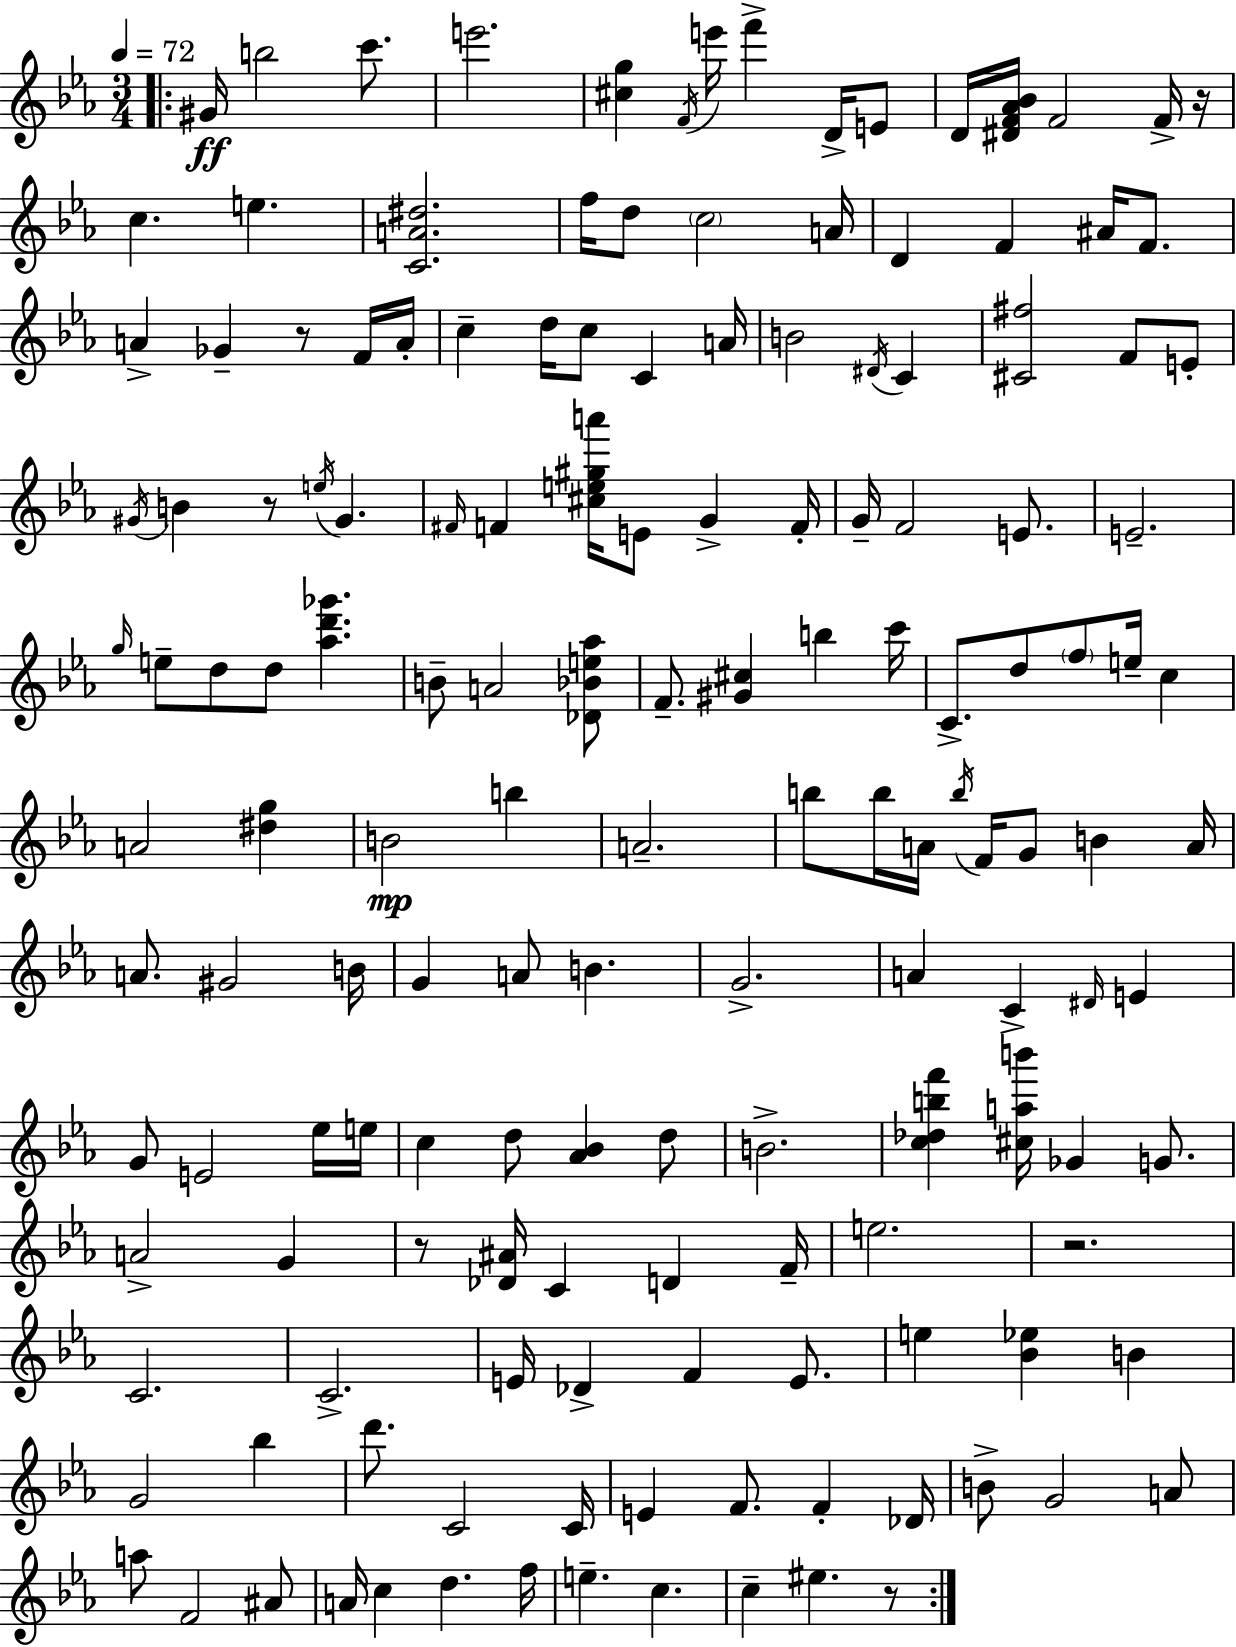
{
  \clef treble
  \numericTimeSignature
  \time 3/4
  \key ees \major
  \tempo 4 = 72
  \repeat volta 2 { \bar ".|:" gis'16\ff b''2 c'''8. | e'''2. | <cis'' g''>4 \acciaccatura { f'16 } e'''16 f'''4-> d'16-> e'8 | d'16 <dis' f' aes' bes'>16 f'2 f'16-> r16 | \break c''4. e''4. | <c' a' dis''>2. | f''16 d''8 \parenthesize c''2 a'16 | d'4 f'4 ais'16 f'8. | \break a'4-> ges'4-- r8 f'16 a'16-. | c''4-- d''16 c''8 c'4 a'16 | b'2 \acciaccatura { dis'16 } c'4 | <cis' fis''>2 f'8 e'8-. | \break \acciaccatura { gis'16 } b'4 r8 \acciaccatura { e''16 } gis'4. | \grace { fis'16 } f'4 <cis'' e'' gis'' a'''>16 e'8 g'4-> f'16-. | g'16-- f'2 e'8. | e'2.-- | \break \grace { g''16 } e''8-- d''8 d''8 <aes'' d''' ges'''>4. | b'8-- a'2 <des' bes' e'' aes''>8 | f'8.-- <gis' cis''>4 b''4 c'''16 | c'8.-> d''8 \parenthesize f''8 e''16-- c''4 | \break a'2 <dis'' g''>4 | b'2\mp b''4 | a'2.-- | b''8 b''16 a'16 \acciaccatura { b''16 } f'16 g'8 b'4 a'16 | \break a'8. gis'2 b'16 | g'4 a'8 b'4. | g'2.-> | a'4 c'4-> \grace { dis'16 } e'4 | \break g'8 e'2 ees''16 e''16 | c''4 d''8 <aes' bes'>4 d''8 | b'2.-> | <c'' des'' b'' f'''>4 <cis'' a'' b'''>16 ges'4 g'8. | \break a'2-> g'4 | r8 <des' ais'>16 c'4 d'4 f'16-- | e''2. | r2. | \break c'2. | c'2.-> | e'16 des'4-> f'4 e'8. | e''4 <bes' ees''>4 b'4 | \break g'2 bes''4 | d'''8. c'2 c'16 | e'4 f'8. f'4-. des'16 | b'8-> g'2 a'8 | \break a''8 f'2 ais'8 | a'16 c''4 d''4. f''16 | e''4.-- c''4. | c''4-- eis''4. r8 | \break }
}